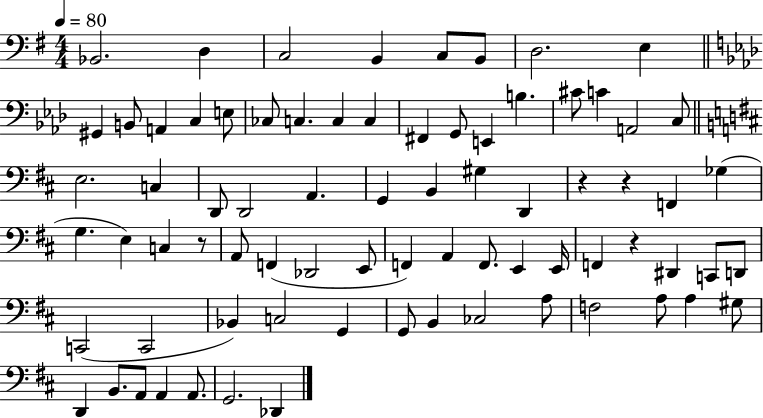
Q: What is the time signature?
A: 4/4